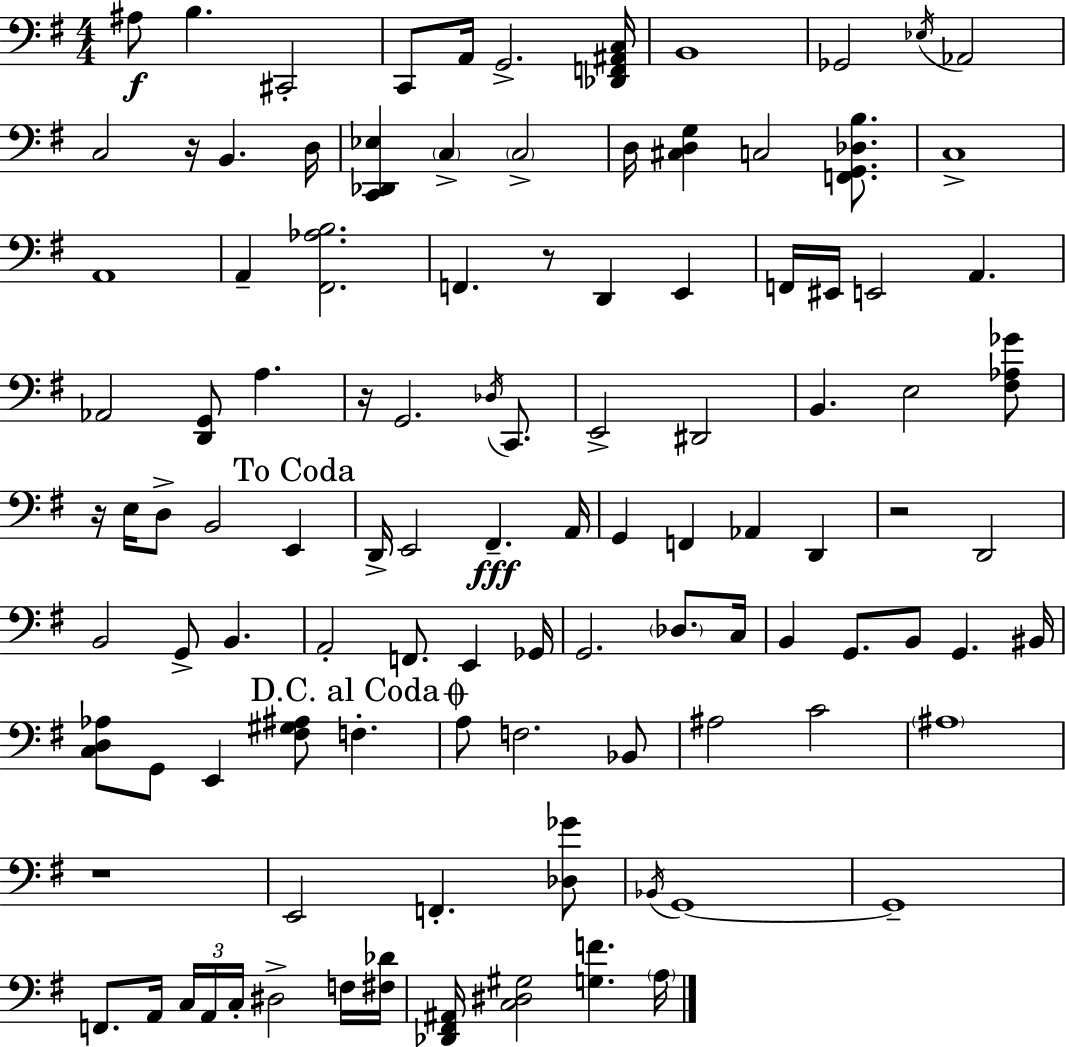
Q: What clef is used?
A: bass